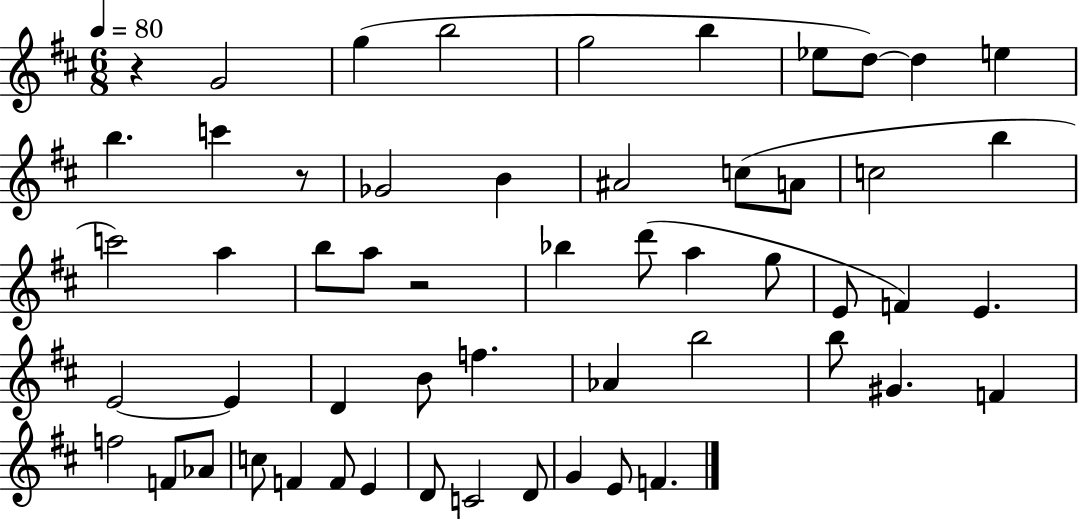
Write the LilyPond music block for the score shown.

{
  \clef treble
  \numericTimeSignature
  \time 6/8
  \key d \major
  \tempo 4 = 80
  r4 g'2 | g''4( b''2 | g''2 b''4 | ees''8 d''8~) d''4 e''4 | \break b''4. c'''4 r8 | ges'2 b'4 | ais'2 c''8( a'8 | c''2 b''4 | \break c'''2) a''4 | b''8 a''8 r2 | bes''4 d'''8( a''4 g''8 | e'8 f'4) e'4. | \break e'2~ e'4 | d'4 b'8 f''4. | aes'4 b''2 | b''8 gis'4. f'4 | \break f''2 f'8 aes'8 | c''8 f'4 f'8 e'4 | d'8 c'2 d'8 | g'4 e'8 f'4. | \break \bar "|."
}